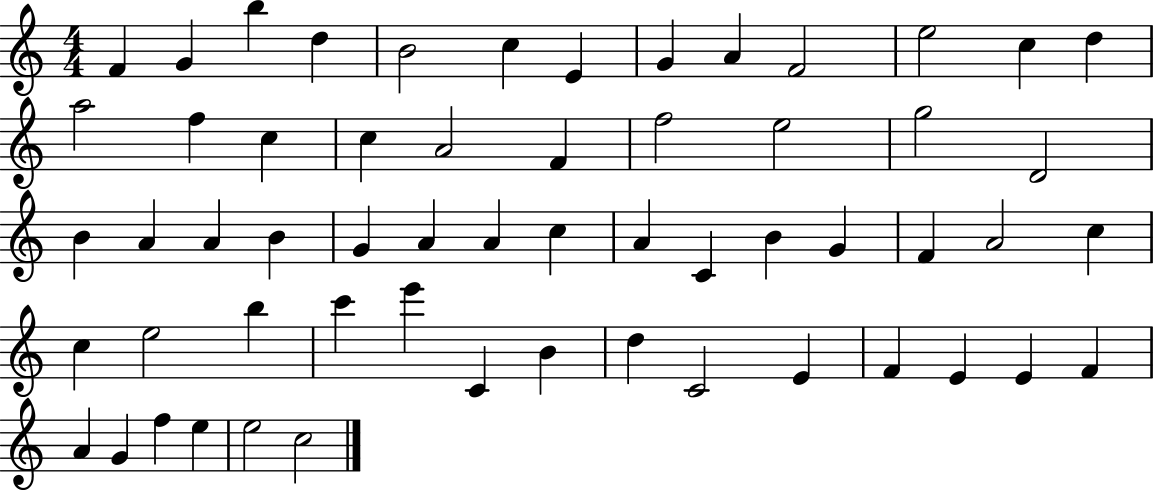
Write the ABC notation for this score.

X:1
T:
M:4/4
L:1/8
K:C
F2 G2 b2 d2 | B4 c2 E2 | G2 A2 F4 | e4 c2 d2 |
a4 f2 c2 | c2 A4 F2 | f4 e4 | g4 D4 |
B2 A2 A2 B2 | G2 A2 A2 c2 | A2 C2 B2 G2 | F2 A4 c2 |
c2 e4 b2 | c'2 e'2 C2 B2 | d2 C4 E2 | F2 E2 E2 F2 |
A2 G2 f2 e2 | e4 c4 |]